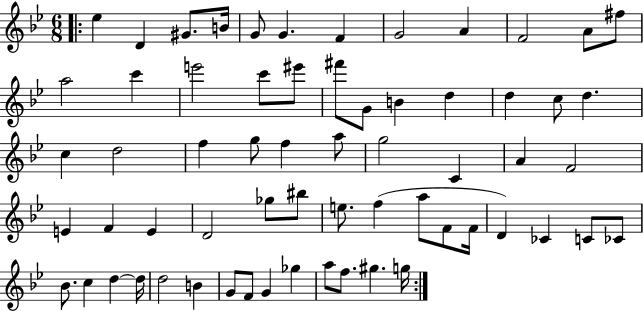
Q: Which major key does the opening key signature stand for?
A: Bb major